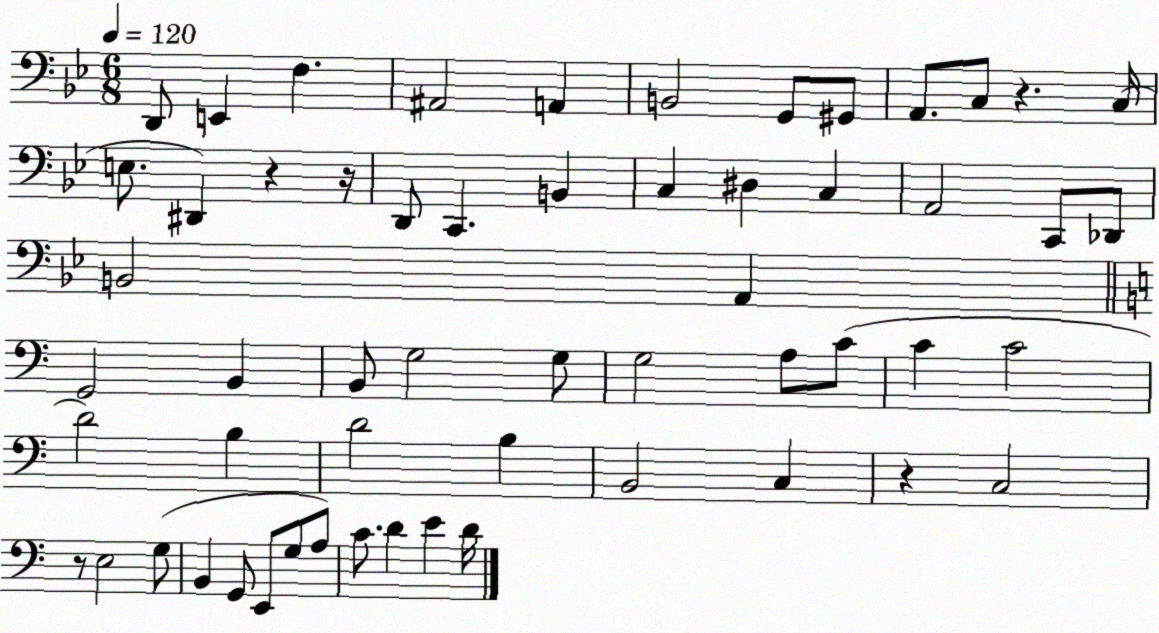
X:1
T:
M:6/8
L:1/8
Q:1/4=120
K:Bb clef=bass
D,, =E,,2 F,3 | ^A,,4 =A,,2 | =B,,4 G,, ^G,, | A,,3/2 C, z3 (C,/2 |
=E,3/2 ^D,,2) z2 z/2 | D,, C,,3 =B,,2 | C,2 ^D,2 C,2 | A,,4 C,, _D,, |
=B,,4 A,,2 ||
K:C clef=bass
G,,4 B,,2 | B,, G,4 G, | G,4 A, (C | C2 C4 |
D4) B,2 | D4 B,2 | B,,4 C,2 | z2 C,4 |
z E,4 (G, | B,,2 G,, E,, G, A,) | C3/2 D2 E2 D/2 |]